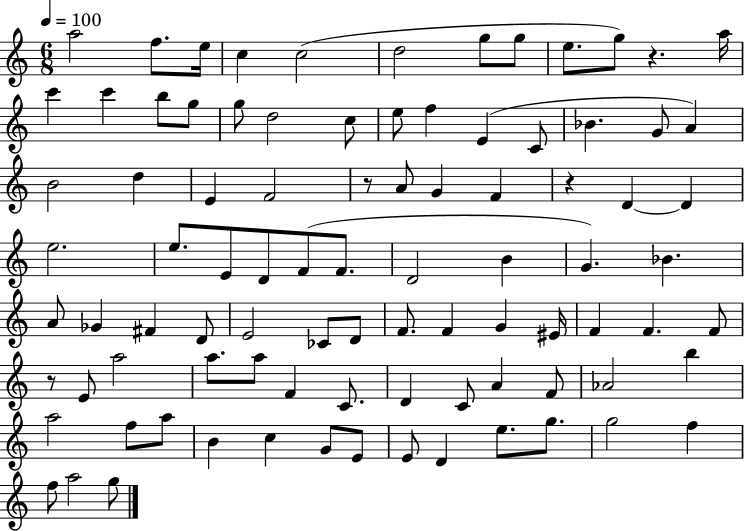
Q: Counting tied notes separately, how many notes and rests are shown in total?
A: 90